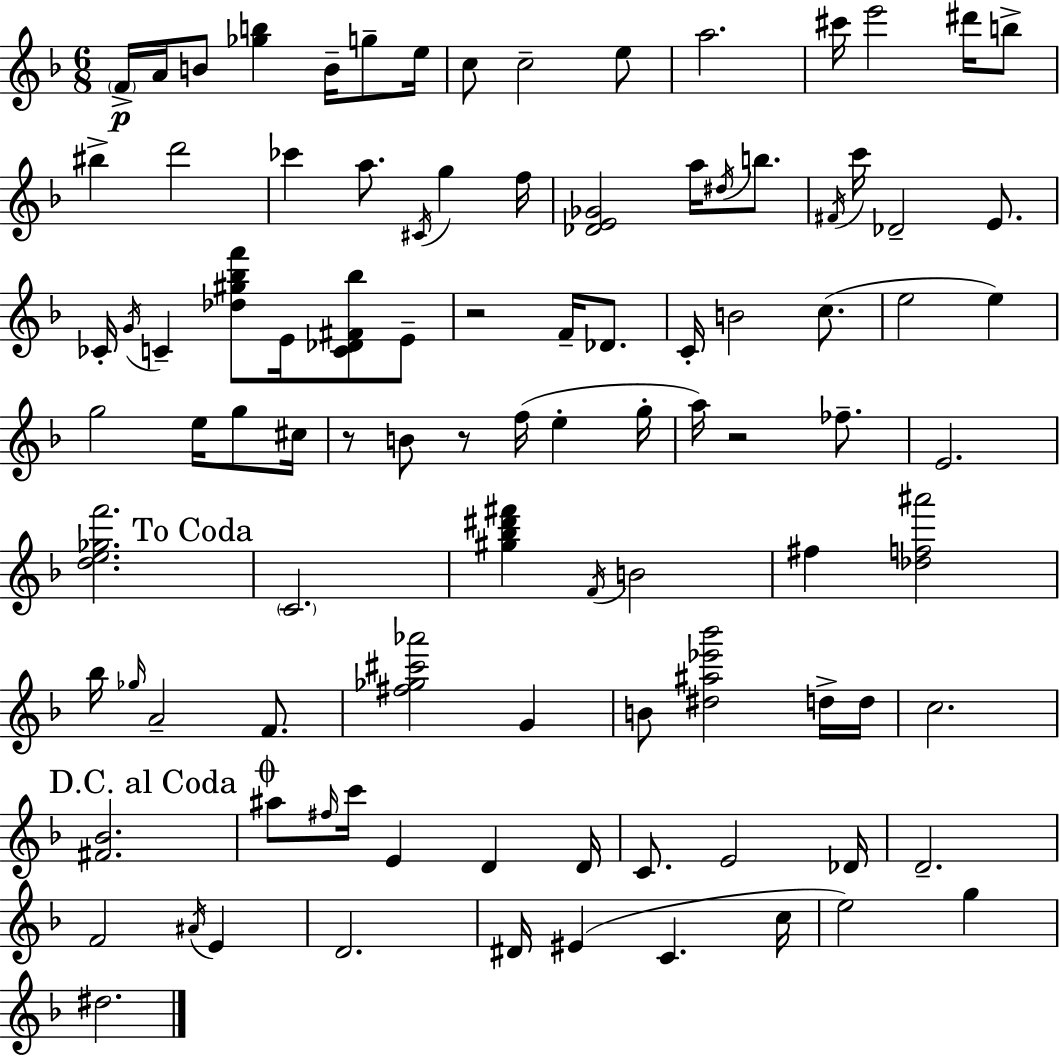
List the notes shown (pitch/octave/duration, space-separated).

F4/s A4/s B4/e [Gb5,B5]/q B4/s G5/e E5/s C5/e C5/h E5/e A5/h. C#6/s E6/h D#6/s B5/e B#5/q D6/h Cb6/q A5/e. {C#4/s} G5/q F5/s [Db4,E4,Gb4]/h A5/s {D#5/s} B5/e. {F#4/s} C6/s Db4/h E4/e. Cb4/s {G4/s} C4/q [Db5,G#5,Bb5,F6]/e E4/s [C4,Db4,F#4,Bb5]/e E4/e R/h F4/s Db4/e. C4/s B4/h C5/e. E5/h E5/q G5/h E5/s G5/e C#5/s R/e B4/e R/e F5/s E5/q G5/s A5/s R/h Fb5/e. E4/h. [D5,E5,Gb5,F6]/h. C4/h. [G#5,Bb5,D#6,F#6]/q {F4/s} B4/h F#5/q [Db5,F5,A#6]/h Bb5/s {Gb5/s} A4/h F4/e. [F#5,Gb5,C#6,Ab6]/h G4/q B4/e [D#5,A#5,Eb6,Bb6]/h D5/s D5/s C5/h. [F#4,Bb4]/h. A#5/e {F#5/s} C6/s E4/q D4/q D4/s C4/e. E4/h Db4/s D4/h. F4/h {A#4/s} E4/q D4/h. D#4/s E#4/q C4/q. C5/s E5/h G5/q D#5/h.